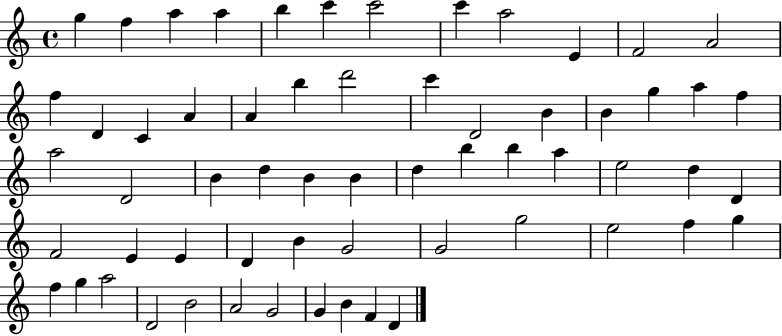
G5/q F5/q A5/q A5/q B5/q C6/q C6/h C6/q A5/h E4/q F4/h A4/h F5/q D4/q C4/q A4/q A4/q B5/q D6/h C6/q D4/h B4/q B4/q G5/q A5/q F5/q A5/h D4/h B4/q D5/q B4/q B4/q D5/q B5/q B5/q A5/q E5/h D5/q D4/q F4/h E4/q E4/q D4/q B4/q G4/h G4/h G5/h E5/h F5/q G5/q F5/q G5/q A5/h D4/h B4/h A4/h G4/h G4/q B4/q F4/q D4/q